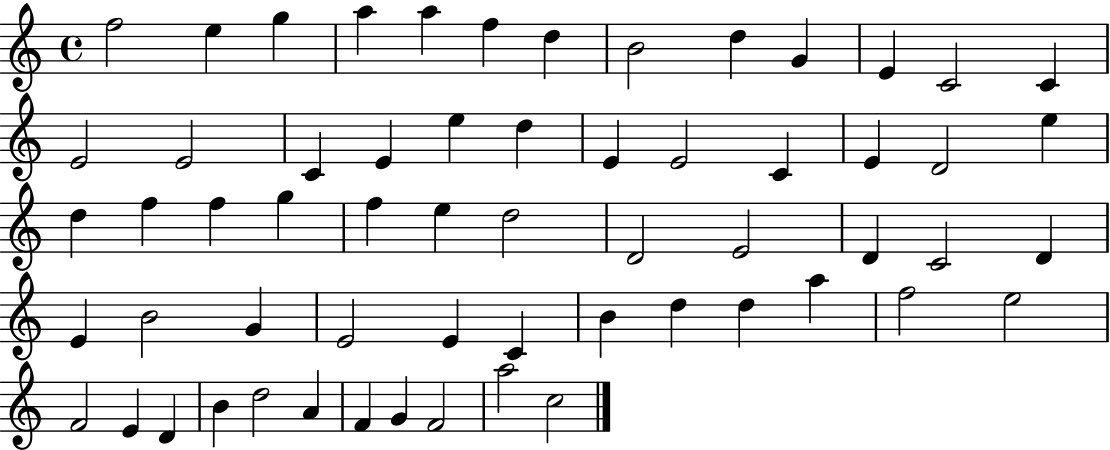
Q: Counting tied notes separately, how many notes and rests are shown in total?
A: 60